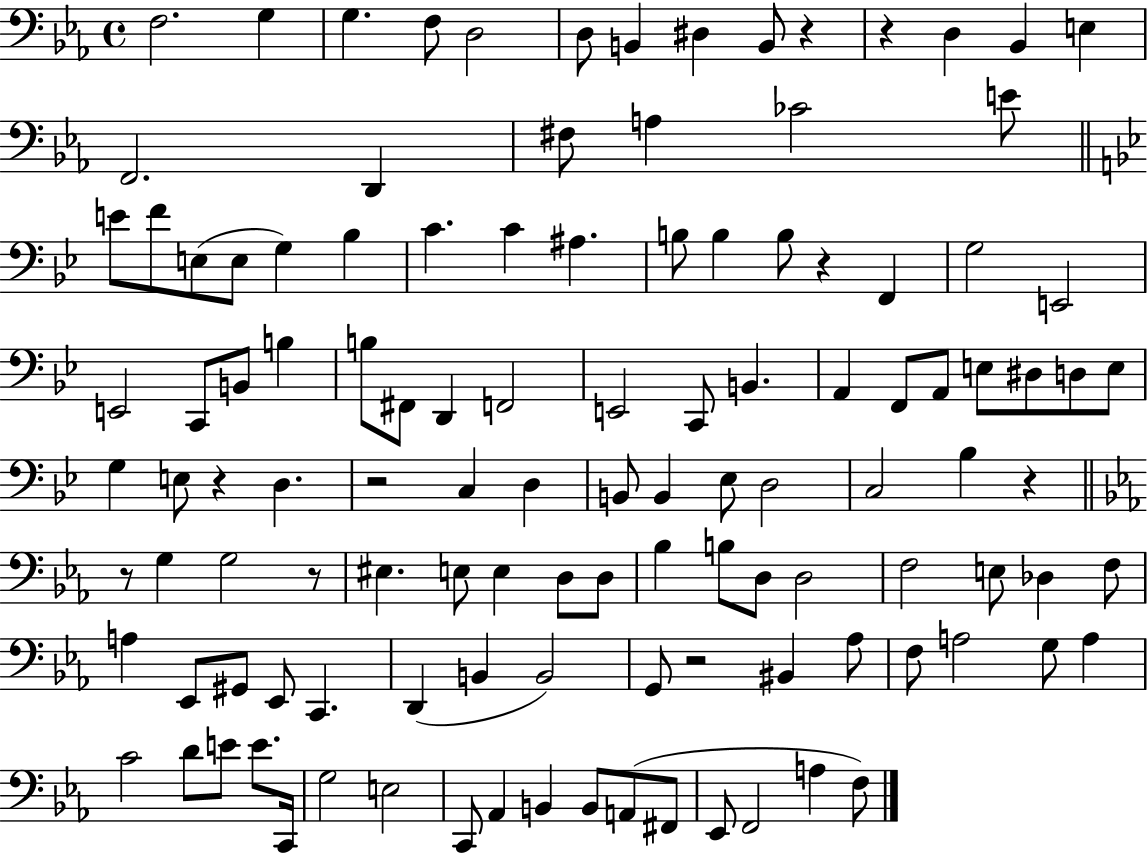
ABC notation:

X:1
T:
M:C
L:1/8
K:Eb clef=bass
F,6 G,2 | G,3 F, D,4 | D, =B,,2 ^D,2 =B,, z2 | z2 D,2 B,,2 =E,2 |
F,,6 D,,2 | ^F, =A,2 _C4 =E ||
K:Gm clef=bass
=E F (=E, =E, G,2) B,2 | C3 C2 ^A,3 | =B, =B,2 =B, z2 F,,2 | G,4 =E,,4 |
=E,,4 C,, =B,, =B,2 | =B, ^F,, D,,2 =F,,4 | =E,,4 C,, =B,,3 | A,,2 F,, A,, =E, ^D, =D, =E, |
G,2 =E, z2 D,3 | z4 C,2 D,2 | =B,, =B,,2 E, D,4 | C,4 B,2 z2 ||
K:Eb clef=bass
z G,2 G,4 z | ^E,3 =E, =E,2 D, D, | B,2 =B, D, D,4 | F,4 =E, _D,2 F, |
=A,2 E,, ^G,, E,, C,,3 | (D,,2 =B,,2 =B,,4) | G,, z4 ^B,,2 A, | F, =A,4 G, =A,2 |
C4 D =E =E3/2 C,,/2 | G,4 =E,4 | C,, A,,2 =B,,2 =B,, (=A,, ^F,, | E,, F,,4 =A,2 F,) |]